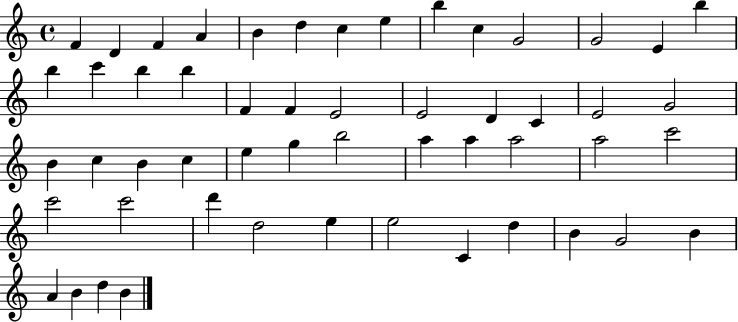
{
  \clef treble
  \time 4/4
  \defaultTimeSignature
  \key c \major
  f'4 d'4 f'4 a'4 | b'4 d''4 c''4 e''4 | b''4 c''4 g'2 | g'2 e'4 b''4 | \break b''4 c'''4 b''4 b''4 | f'4 f'4 e'2 | e'2 d'4 c'4 | e'2 g'2 | \break b'4 c''4 b'4 c''4 | e''4 g''4 b''2 | a''4 a''4 a''2 | a''2 c'''2 | \break c'''2 c'''2 | d'''4 d''2 e''4 | e''2 c'4 d''4 | b'4 g'2 b'4 | \break a'4 b'4 d''4 b'4 | \bar "|."
}